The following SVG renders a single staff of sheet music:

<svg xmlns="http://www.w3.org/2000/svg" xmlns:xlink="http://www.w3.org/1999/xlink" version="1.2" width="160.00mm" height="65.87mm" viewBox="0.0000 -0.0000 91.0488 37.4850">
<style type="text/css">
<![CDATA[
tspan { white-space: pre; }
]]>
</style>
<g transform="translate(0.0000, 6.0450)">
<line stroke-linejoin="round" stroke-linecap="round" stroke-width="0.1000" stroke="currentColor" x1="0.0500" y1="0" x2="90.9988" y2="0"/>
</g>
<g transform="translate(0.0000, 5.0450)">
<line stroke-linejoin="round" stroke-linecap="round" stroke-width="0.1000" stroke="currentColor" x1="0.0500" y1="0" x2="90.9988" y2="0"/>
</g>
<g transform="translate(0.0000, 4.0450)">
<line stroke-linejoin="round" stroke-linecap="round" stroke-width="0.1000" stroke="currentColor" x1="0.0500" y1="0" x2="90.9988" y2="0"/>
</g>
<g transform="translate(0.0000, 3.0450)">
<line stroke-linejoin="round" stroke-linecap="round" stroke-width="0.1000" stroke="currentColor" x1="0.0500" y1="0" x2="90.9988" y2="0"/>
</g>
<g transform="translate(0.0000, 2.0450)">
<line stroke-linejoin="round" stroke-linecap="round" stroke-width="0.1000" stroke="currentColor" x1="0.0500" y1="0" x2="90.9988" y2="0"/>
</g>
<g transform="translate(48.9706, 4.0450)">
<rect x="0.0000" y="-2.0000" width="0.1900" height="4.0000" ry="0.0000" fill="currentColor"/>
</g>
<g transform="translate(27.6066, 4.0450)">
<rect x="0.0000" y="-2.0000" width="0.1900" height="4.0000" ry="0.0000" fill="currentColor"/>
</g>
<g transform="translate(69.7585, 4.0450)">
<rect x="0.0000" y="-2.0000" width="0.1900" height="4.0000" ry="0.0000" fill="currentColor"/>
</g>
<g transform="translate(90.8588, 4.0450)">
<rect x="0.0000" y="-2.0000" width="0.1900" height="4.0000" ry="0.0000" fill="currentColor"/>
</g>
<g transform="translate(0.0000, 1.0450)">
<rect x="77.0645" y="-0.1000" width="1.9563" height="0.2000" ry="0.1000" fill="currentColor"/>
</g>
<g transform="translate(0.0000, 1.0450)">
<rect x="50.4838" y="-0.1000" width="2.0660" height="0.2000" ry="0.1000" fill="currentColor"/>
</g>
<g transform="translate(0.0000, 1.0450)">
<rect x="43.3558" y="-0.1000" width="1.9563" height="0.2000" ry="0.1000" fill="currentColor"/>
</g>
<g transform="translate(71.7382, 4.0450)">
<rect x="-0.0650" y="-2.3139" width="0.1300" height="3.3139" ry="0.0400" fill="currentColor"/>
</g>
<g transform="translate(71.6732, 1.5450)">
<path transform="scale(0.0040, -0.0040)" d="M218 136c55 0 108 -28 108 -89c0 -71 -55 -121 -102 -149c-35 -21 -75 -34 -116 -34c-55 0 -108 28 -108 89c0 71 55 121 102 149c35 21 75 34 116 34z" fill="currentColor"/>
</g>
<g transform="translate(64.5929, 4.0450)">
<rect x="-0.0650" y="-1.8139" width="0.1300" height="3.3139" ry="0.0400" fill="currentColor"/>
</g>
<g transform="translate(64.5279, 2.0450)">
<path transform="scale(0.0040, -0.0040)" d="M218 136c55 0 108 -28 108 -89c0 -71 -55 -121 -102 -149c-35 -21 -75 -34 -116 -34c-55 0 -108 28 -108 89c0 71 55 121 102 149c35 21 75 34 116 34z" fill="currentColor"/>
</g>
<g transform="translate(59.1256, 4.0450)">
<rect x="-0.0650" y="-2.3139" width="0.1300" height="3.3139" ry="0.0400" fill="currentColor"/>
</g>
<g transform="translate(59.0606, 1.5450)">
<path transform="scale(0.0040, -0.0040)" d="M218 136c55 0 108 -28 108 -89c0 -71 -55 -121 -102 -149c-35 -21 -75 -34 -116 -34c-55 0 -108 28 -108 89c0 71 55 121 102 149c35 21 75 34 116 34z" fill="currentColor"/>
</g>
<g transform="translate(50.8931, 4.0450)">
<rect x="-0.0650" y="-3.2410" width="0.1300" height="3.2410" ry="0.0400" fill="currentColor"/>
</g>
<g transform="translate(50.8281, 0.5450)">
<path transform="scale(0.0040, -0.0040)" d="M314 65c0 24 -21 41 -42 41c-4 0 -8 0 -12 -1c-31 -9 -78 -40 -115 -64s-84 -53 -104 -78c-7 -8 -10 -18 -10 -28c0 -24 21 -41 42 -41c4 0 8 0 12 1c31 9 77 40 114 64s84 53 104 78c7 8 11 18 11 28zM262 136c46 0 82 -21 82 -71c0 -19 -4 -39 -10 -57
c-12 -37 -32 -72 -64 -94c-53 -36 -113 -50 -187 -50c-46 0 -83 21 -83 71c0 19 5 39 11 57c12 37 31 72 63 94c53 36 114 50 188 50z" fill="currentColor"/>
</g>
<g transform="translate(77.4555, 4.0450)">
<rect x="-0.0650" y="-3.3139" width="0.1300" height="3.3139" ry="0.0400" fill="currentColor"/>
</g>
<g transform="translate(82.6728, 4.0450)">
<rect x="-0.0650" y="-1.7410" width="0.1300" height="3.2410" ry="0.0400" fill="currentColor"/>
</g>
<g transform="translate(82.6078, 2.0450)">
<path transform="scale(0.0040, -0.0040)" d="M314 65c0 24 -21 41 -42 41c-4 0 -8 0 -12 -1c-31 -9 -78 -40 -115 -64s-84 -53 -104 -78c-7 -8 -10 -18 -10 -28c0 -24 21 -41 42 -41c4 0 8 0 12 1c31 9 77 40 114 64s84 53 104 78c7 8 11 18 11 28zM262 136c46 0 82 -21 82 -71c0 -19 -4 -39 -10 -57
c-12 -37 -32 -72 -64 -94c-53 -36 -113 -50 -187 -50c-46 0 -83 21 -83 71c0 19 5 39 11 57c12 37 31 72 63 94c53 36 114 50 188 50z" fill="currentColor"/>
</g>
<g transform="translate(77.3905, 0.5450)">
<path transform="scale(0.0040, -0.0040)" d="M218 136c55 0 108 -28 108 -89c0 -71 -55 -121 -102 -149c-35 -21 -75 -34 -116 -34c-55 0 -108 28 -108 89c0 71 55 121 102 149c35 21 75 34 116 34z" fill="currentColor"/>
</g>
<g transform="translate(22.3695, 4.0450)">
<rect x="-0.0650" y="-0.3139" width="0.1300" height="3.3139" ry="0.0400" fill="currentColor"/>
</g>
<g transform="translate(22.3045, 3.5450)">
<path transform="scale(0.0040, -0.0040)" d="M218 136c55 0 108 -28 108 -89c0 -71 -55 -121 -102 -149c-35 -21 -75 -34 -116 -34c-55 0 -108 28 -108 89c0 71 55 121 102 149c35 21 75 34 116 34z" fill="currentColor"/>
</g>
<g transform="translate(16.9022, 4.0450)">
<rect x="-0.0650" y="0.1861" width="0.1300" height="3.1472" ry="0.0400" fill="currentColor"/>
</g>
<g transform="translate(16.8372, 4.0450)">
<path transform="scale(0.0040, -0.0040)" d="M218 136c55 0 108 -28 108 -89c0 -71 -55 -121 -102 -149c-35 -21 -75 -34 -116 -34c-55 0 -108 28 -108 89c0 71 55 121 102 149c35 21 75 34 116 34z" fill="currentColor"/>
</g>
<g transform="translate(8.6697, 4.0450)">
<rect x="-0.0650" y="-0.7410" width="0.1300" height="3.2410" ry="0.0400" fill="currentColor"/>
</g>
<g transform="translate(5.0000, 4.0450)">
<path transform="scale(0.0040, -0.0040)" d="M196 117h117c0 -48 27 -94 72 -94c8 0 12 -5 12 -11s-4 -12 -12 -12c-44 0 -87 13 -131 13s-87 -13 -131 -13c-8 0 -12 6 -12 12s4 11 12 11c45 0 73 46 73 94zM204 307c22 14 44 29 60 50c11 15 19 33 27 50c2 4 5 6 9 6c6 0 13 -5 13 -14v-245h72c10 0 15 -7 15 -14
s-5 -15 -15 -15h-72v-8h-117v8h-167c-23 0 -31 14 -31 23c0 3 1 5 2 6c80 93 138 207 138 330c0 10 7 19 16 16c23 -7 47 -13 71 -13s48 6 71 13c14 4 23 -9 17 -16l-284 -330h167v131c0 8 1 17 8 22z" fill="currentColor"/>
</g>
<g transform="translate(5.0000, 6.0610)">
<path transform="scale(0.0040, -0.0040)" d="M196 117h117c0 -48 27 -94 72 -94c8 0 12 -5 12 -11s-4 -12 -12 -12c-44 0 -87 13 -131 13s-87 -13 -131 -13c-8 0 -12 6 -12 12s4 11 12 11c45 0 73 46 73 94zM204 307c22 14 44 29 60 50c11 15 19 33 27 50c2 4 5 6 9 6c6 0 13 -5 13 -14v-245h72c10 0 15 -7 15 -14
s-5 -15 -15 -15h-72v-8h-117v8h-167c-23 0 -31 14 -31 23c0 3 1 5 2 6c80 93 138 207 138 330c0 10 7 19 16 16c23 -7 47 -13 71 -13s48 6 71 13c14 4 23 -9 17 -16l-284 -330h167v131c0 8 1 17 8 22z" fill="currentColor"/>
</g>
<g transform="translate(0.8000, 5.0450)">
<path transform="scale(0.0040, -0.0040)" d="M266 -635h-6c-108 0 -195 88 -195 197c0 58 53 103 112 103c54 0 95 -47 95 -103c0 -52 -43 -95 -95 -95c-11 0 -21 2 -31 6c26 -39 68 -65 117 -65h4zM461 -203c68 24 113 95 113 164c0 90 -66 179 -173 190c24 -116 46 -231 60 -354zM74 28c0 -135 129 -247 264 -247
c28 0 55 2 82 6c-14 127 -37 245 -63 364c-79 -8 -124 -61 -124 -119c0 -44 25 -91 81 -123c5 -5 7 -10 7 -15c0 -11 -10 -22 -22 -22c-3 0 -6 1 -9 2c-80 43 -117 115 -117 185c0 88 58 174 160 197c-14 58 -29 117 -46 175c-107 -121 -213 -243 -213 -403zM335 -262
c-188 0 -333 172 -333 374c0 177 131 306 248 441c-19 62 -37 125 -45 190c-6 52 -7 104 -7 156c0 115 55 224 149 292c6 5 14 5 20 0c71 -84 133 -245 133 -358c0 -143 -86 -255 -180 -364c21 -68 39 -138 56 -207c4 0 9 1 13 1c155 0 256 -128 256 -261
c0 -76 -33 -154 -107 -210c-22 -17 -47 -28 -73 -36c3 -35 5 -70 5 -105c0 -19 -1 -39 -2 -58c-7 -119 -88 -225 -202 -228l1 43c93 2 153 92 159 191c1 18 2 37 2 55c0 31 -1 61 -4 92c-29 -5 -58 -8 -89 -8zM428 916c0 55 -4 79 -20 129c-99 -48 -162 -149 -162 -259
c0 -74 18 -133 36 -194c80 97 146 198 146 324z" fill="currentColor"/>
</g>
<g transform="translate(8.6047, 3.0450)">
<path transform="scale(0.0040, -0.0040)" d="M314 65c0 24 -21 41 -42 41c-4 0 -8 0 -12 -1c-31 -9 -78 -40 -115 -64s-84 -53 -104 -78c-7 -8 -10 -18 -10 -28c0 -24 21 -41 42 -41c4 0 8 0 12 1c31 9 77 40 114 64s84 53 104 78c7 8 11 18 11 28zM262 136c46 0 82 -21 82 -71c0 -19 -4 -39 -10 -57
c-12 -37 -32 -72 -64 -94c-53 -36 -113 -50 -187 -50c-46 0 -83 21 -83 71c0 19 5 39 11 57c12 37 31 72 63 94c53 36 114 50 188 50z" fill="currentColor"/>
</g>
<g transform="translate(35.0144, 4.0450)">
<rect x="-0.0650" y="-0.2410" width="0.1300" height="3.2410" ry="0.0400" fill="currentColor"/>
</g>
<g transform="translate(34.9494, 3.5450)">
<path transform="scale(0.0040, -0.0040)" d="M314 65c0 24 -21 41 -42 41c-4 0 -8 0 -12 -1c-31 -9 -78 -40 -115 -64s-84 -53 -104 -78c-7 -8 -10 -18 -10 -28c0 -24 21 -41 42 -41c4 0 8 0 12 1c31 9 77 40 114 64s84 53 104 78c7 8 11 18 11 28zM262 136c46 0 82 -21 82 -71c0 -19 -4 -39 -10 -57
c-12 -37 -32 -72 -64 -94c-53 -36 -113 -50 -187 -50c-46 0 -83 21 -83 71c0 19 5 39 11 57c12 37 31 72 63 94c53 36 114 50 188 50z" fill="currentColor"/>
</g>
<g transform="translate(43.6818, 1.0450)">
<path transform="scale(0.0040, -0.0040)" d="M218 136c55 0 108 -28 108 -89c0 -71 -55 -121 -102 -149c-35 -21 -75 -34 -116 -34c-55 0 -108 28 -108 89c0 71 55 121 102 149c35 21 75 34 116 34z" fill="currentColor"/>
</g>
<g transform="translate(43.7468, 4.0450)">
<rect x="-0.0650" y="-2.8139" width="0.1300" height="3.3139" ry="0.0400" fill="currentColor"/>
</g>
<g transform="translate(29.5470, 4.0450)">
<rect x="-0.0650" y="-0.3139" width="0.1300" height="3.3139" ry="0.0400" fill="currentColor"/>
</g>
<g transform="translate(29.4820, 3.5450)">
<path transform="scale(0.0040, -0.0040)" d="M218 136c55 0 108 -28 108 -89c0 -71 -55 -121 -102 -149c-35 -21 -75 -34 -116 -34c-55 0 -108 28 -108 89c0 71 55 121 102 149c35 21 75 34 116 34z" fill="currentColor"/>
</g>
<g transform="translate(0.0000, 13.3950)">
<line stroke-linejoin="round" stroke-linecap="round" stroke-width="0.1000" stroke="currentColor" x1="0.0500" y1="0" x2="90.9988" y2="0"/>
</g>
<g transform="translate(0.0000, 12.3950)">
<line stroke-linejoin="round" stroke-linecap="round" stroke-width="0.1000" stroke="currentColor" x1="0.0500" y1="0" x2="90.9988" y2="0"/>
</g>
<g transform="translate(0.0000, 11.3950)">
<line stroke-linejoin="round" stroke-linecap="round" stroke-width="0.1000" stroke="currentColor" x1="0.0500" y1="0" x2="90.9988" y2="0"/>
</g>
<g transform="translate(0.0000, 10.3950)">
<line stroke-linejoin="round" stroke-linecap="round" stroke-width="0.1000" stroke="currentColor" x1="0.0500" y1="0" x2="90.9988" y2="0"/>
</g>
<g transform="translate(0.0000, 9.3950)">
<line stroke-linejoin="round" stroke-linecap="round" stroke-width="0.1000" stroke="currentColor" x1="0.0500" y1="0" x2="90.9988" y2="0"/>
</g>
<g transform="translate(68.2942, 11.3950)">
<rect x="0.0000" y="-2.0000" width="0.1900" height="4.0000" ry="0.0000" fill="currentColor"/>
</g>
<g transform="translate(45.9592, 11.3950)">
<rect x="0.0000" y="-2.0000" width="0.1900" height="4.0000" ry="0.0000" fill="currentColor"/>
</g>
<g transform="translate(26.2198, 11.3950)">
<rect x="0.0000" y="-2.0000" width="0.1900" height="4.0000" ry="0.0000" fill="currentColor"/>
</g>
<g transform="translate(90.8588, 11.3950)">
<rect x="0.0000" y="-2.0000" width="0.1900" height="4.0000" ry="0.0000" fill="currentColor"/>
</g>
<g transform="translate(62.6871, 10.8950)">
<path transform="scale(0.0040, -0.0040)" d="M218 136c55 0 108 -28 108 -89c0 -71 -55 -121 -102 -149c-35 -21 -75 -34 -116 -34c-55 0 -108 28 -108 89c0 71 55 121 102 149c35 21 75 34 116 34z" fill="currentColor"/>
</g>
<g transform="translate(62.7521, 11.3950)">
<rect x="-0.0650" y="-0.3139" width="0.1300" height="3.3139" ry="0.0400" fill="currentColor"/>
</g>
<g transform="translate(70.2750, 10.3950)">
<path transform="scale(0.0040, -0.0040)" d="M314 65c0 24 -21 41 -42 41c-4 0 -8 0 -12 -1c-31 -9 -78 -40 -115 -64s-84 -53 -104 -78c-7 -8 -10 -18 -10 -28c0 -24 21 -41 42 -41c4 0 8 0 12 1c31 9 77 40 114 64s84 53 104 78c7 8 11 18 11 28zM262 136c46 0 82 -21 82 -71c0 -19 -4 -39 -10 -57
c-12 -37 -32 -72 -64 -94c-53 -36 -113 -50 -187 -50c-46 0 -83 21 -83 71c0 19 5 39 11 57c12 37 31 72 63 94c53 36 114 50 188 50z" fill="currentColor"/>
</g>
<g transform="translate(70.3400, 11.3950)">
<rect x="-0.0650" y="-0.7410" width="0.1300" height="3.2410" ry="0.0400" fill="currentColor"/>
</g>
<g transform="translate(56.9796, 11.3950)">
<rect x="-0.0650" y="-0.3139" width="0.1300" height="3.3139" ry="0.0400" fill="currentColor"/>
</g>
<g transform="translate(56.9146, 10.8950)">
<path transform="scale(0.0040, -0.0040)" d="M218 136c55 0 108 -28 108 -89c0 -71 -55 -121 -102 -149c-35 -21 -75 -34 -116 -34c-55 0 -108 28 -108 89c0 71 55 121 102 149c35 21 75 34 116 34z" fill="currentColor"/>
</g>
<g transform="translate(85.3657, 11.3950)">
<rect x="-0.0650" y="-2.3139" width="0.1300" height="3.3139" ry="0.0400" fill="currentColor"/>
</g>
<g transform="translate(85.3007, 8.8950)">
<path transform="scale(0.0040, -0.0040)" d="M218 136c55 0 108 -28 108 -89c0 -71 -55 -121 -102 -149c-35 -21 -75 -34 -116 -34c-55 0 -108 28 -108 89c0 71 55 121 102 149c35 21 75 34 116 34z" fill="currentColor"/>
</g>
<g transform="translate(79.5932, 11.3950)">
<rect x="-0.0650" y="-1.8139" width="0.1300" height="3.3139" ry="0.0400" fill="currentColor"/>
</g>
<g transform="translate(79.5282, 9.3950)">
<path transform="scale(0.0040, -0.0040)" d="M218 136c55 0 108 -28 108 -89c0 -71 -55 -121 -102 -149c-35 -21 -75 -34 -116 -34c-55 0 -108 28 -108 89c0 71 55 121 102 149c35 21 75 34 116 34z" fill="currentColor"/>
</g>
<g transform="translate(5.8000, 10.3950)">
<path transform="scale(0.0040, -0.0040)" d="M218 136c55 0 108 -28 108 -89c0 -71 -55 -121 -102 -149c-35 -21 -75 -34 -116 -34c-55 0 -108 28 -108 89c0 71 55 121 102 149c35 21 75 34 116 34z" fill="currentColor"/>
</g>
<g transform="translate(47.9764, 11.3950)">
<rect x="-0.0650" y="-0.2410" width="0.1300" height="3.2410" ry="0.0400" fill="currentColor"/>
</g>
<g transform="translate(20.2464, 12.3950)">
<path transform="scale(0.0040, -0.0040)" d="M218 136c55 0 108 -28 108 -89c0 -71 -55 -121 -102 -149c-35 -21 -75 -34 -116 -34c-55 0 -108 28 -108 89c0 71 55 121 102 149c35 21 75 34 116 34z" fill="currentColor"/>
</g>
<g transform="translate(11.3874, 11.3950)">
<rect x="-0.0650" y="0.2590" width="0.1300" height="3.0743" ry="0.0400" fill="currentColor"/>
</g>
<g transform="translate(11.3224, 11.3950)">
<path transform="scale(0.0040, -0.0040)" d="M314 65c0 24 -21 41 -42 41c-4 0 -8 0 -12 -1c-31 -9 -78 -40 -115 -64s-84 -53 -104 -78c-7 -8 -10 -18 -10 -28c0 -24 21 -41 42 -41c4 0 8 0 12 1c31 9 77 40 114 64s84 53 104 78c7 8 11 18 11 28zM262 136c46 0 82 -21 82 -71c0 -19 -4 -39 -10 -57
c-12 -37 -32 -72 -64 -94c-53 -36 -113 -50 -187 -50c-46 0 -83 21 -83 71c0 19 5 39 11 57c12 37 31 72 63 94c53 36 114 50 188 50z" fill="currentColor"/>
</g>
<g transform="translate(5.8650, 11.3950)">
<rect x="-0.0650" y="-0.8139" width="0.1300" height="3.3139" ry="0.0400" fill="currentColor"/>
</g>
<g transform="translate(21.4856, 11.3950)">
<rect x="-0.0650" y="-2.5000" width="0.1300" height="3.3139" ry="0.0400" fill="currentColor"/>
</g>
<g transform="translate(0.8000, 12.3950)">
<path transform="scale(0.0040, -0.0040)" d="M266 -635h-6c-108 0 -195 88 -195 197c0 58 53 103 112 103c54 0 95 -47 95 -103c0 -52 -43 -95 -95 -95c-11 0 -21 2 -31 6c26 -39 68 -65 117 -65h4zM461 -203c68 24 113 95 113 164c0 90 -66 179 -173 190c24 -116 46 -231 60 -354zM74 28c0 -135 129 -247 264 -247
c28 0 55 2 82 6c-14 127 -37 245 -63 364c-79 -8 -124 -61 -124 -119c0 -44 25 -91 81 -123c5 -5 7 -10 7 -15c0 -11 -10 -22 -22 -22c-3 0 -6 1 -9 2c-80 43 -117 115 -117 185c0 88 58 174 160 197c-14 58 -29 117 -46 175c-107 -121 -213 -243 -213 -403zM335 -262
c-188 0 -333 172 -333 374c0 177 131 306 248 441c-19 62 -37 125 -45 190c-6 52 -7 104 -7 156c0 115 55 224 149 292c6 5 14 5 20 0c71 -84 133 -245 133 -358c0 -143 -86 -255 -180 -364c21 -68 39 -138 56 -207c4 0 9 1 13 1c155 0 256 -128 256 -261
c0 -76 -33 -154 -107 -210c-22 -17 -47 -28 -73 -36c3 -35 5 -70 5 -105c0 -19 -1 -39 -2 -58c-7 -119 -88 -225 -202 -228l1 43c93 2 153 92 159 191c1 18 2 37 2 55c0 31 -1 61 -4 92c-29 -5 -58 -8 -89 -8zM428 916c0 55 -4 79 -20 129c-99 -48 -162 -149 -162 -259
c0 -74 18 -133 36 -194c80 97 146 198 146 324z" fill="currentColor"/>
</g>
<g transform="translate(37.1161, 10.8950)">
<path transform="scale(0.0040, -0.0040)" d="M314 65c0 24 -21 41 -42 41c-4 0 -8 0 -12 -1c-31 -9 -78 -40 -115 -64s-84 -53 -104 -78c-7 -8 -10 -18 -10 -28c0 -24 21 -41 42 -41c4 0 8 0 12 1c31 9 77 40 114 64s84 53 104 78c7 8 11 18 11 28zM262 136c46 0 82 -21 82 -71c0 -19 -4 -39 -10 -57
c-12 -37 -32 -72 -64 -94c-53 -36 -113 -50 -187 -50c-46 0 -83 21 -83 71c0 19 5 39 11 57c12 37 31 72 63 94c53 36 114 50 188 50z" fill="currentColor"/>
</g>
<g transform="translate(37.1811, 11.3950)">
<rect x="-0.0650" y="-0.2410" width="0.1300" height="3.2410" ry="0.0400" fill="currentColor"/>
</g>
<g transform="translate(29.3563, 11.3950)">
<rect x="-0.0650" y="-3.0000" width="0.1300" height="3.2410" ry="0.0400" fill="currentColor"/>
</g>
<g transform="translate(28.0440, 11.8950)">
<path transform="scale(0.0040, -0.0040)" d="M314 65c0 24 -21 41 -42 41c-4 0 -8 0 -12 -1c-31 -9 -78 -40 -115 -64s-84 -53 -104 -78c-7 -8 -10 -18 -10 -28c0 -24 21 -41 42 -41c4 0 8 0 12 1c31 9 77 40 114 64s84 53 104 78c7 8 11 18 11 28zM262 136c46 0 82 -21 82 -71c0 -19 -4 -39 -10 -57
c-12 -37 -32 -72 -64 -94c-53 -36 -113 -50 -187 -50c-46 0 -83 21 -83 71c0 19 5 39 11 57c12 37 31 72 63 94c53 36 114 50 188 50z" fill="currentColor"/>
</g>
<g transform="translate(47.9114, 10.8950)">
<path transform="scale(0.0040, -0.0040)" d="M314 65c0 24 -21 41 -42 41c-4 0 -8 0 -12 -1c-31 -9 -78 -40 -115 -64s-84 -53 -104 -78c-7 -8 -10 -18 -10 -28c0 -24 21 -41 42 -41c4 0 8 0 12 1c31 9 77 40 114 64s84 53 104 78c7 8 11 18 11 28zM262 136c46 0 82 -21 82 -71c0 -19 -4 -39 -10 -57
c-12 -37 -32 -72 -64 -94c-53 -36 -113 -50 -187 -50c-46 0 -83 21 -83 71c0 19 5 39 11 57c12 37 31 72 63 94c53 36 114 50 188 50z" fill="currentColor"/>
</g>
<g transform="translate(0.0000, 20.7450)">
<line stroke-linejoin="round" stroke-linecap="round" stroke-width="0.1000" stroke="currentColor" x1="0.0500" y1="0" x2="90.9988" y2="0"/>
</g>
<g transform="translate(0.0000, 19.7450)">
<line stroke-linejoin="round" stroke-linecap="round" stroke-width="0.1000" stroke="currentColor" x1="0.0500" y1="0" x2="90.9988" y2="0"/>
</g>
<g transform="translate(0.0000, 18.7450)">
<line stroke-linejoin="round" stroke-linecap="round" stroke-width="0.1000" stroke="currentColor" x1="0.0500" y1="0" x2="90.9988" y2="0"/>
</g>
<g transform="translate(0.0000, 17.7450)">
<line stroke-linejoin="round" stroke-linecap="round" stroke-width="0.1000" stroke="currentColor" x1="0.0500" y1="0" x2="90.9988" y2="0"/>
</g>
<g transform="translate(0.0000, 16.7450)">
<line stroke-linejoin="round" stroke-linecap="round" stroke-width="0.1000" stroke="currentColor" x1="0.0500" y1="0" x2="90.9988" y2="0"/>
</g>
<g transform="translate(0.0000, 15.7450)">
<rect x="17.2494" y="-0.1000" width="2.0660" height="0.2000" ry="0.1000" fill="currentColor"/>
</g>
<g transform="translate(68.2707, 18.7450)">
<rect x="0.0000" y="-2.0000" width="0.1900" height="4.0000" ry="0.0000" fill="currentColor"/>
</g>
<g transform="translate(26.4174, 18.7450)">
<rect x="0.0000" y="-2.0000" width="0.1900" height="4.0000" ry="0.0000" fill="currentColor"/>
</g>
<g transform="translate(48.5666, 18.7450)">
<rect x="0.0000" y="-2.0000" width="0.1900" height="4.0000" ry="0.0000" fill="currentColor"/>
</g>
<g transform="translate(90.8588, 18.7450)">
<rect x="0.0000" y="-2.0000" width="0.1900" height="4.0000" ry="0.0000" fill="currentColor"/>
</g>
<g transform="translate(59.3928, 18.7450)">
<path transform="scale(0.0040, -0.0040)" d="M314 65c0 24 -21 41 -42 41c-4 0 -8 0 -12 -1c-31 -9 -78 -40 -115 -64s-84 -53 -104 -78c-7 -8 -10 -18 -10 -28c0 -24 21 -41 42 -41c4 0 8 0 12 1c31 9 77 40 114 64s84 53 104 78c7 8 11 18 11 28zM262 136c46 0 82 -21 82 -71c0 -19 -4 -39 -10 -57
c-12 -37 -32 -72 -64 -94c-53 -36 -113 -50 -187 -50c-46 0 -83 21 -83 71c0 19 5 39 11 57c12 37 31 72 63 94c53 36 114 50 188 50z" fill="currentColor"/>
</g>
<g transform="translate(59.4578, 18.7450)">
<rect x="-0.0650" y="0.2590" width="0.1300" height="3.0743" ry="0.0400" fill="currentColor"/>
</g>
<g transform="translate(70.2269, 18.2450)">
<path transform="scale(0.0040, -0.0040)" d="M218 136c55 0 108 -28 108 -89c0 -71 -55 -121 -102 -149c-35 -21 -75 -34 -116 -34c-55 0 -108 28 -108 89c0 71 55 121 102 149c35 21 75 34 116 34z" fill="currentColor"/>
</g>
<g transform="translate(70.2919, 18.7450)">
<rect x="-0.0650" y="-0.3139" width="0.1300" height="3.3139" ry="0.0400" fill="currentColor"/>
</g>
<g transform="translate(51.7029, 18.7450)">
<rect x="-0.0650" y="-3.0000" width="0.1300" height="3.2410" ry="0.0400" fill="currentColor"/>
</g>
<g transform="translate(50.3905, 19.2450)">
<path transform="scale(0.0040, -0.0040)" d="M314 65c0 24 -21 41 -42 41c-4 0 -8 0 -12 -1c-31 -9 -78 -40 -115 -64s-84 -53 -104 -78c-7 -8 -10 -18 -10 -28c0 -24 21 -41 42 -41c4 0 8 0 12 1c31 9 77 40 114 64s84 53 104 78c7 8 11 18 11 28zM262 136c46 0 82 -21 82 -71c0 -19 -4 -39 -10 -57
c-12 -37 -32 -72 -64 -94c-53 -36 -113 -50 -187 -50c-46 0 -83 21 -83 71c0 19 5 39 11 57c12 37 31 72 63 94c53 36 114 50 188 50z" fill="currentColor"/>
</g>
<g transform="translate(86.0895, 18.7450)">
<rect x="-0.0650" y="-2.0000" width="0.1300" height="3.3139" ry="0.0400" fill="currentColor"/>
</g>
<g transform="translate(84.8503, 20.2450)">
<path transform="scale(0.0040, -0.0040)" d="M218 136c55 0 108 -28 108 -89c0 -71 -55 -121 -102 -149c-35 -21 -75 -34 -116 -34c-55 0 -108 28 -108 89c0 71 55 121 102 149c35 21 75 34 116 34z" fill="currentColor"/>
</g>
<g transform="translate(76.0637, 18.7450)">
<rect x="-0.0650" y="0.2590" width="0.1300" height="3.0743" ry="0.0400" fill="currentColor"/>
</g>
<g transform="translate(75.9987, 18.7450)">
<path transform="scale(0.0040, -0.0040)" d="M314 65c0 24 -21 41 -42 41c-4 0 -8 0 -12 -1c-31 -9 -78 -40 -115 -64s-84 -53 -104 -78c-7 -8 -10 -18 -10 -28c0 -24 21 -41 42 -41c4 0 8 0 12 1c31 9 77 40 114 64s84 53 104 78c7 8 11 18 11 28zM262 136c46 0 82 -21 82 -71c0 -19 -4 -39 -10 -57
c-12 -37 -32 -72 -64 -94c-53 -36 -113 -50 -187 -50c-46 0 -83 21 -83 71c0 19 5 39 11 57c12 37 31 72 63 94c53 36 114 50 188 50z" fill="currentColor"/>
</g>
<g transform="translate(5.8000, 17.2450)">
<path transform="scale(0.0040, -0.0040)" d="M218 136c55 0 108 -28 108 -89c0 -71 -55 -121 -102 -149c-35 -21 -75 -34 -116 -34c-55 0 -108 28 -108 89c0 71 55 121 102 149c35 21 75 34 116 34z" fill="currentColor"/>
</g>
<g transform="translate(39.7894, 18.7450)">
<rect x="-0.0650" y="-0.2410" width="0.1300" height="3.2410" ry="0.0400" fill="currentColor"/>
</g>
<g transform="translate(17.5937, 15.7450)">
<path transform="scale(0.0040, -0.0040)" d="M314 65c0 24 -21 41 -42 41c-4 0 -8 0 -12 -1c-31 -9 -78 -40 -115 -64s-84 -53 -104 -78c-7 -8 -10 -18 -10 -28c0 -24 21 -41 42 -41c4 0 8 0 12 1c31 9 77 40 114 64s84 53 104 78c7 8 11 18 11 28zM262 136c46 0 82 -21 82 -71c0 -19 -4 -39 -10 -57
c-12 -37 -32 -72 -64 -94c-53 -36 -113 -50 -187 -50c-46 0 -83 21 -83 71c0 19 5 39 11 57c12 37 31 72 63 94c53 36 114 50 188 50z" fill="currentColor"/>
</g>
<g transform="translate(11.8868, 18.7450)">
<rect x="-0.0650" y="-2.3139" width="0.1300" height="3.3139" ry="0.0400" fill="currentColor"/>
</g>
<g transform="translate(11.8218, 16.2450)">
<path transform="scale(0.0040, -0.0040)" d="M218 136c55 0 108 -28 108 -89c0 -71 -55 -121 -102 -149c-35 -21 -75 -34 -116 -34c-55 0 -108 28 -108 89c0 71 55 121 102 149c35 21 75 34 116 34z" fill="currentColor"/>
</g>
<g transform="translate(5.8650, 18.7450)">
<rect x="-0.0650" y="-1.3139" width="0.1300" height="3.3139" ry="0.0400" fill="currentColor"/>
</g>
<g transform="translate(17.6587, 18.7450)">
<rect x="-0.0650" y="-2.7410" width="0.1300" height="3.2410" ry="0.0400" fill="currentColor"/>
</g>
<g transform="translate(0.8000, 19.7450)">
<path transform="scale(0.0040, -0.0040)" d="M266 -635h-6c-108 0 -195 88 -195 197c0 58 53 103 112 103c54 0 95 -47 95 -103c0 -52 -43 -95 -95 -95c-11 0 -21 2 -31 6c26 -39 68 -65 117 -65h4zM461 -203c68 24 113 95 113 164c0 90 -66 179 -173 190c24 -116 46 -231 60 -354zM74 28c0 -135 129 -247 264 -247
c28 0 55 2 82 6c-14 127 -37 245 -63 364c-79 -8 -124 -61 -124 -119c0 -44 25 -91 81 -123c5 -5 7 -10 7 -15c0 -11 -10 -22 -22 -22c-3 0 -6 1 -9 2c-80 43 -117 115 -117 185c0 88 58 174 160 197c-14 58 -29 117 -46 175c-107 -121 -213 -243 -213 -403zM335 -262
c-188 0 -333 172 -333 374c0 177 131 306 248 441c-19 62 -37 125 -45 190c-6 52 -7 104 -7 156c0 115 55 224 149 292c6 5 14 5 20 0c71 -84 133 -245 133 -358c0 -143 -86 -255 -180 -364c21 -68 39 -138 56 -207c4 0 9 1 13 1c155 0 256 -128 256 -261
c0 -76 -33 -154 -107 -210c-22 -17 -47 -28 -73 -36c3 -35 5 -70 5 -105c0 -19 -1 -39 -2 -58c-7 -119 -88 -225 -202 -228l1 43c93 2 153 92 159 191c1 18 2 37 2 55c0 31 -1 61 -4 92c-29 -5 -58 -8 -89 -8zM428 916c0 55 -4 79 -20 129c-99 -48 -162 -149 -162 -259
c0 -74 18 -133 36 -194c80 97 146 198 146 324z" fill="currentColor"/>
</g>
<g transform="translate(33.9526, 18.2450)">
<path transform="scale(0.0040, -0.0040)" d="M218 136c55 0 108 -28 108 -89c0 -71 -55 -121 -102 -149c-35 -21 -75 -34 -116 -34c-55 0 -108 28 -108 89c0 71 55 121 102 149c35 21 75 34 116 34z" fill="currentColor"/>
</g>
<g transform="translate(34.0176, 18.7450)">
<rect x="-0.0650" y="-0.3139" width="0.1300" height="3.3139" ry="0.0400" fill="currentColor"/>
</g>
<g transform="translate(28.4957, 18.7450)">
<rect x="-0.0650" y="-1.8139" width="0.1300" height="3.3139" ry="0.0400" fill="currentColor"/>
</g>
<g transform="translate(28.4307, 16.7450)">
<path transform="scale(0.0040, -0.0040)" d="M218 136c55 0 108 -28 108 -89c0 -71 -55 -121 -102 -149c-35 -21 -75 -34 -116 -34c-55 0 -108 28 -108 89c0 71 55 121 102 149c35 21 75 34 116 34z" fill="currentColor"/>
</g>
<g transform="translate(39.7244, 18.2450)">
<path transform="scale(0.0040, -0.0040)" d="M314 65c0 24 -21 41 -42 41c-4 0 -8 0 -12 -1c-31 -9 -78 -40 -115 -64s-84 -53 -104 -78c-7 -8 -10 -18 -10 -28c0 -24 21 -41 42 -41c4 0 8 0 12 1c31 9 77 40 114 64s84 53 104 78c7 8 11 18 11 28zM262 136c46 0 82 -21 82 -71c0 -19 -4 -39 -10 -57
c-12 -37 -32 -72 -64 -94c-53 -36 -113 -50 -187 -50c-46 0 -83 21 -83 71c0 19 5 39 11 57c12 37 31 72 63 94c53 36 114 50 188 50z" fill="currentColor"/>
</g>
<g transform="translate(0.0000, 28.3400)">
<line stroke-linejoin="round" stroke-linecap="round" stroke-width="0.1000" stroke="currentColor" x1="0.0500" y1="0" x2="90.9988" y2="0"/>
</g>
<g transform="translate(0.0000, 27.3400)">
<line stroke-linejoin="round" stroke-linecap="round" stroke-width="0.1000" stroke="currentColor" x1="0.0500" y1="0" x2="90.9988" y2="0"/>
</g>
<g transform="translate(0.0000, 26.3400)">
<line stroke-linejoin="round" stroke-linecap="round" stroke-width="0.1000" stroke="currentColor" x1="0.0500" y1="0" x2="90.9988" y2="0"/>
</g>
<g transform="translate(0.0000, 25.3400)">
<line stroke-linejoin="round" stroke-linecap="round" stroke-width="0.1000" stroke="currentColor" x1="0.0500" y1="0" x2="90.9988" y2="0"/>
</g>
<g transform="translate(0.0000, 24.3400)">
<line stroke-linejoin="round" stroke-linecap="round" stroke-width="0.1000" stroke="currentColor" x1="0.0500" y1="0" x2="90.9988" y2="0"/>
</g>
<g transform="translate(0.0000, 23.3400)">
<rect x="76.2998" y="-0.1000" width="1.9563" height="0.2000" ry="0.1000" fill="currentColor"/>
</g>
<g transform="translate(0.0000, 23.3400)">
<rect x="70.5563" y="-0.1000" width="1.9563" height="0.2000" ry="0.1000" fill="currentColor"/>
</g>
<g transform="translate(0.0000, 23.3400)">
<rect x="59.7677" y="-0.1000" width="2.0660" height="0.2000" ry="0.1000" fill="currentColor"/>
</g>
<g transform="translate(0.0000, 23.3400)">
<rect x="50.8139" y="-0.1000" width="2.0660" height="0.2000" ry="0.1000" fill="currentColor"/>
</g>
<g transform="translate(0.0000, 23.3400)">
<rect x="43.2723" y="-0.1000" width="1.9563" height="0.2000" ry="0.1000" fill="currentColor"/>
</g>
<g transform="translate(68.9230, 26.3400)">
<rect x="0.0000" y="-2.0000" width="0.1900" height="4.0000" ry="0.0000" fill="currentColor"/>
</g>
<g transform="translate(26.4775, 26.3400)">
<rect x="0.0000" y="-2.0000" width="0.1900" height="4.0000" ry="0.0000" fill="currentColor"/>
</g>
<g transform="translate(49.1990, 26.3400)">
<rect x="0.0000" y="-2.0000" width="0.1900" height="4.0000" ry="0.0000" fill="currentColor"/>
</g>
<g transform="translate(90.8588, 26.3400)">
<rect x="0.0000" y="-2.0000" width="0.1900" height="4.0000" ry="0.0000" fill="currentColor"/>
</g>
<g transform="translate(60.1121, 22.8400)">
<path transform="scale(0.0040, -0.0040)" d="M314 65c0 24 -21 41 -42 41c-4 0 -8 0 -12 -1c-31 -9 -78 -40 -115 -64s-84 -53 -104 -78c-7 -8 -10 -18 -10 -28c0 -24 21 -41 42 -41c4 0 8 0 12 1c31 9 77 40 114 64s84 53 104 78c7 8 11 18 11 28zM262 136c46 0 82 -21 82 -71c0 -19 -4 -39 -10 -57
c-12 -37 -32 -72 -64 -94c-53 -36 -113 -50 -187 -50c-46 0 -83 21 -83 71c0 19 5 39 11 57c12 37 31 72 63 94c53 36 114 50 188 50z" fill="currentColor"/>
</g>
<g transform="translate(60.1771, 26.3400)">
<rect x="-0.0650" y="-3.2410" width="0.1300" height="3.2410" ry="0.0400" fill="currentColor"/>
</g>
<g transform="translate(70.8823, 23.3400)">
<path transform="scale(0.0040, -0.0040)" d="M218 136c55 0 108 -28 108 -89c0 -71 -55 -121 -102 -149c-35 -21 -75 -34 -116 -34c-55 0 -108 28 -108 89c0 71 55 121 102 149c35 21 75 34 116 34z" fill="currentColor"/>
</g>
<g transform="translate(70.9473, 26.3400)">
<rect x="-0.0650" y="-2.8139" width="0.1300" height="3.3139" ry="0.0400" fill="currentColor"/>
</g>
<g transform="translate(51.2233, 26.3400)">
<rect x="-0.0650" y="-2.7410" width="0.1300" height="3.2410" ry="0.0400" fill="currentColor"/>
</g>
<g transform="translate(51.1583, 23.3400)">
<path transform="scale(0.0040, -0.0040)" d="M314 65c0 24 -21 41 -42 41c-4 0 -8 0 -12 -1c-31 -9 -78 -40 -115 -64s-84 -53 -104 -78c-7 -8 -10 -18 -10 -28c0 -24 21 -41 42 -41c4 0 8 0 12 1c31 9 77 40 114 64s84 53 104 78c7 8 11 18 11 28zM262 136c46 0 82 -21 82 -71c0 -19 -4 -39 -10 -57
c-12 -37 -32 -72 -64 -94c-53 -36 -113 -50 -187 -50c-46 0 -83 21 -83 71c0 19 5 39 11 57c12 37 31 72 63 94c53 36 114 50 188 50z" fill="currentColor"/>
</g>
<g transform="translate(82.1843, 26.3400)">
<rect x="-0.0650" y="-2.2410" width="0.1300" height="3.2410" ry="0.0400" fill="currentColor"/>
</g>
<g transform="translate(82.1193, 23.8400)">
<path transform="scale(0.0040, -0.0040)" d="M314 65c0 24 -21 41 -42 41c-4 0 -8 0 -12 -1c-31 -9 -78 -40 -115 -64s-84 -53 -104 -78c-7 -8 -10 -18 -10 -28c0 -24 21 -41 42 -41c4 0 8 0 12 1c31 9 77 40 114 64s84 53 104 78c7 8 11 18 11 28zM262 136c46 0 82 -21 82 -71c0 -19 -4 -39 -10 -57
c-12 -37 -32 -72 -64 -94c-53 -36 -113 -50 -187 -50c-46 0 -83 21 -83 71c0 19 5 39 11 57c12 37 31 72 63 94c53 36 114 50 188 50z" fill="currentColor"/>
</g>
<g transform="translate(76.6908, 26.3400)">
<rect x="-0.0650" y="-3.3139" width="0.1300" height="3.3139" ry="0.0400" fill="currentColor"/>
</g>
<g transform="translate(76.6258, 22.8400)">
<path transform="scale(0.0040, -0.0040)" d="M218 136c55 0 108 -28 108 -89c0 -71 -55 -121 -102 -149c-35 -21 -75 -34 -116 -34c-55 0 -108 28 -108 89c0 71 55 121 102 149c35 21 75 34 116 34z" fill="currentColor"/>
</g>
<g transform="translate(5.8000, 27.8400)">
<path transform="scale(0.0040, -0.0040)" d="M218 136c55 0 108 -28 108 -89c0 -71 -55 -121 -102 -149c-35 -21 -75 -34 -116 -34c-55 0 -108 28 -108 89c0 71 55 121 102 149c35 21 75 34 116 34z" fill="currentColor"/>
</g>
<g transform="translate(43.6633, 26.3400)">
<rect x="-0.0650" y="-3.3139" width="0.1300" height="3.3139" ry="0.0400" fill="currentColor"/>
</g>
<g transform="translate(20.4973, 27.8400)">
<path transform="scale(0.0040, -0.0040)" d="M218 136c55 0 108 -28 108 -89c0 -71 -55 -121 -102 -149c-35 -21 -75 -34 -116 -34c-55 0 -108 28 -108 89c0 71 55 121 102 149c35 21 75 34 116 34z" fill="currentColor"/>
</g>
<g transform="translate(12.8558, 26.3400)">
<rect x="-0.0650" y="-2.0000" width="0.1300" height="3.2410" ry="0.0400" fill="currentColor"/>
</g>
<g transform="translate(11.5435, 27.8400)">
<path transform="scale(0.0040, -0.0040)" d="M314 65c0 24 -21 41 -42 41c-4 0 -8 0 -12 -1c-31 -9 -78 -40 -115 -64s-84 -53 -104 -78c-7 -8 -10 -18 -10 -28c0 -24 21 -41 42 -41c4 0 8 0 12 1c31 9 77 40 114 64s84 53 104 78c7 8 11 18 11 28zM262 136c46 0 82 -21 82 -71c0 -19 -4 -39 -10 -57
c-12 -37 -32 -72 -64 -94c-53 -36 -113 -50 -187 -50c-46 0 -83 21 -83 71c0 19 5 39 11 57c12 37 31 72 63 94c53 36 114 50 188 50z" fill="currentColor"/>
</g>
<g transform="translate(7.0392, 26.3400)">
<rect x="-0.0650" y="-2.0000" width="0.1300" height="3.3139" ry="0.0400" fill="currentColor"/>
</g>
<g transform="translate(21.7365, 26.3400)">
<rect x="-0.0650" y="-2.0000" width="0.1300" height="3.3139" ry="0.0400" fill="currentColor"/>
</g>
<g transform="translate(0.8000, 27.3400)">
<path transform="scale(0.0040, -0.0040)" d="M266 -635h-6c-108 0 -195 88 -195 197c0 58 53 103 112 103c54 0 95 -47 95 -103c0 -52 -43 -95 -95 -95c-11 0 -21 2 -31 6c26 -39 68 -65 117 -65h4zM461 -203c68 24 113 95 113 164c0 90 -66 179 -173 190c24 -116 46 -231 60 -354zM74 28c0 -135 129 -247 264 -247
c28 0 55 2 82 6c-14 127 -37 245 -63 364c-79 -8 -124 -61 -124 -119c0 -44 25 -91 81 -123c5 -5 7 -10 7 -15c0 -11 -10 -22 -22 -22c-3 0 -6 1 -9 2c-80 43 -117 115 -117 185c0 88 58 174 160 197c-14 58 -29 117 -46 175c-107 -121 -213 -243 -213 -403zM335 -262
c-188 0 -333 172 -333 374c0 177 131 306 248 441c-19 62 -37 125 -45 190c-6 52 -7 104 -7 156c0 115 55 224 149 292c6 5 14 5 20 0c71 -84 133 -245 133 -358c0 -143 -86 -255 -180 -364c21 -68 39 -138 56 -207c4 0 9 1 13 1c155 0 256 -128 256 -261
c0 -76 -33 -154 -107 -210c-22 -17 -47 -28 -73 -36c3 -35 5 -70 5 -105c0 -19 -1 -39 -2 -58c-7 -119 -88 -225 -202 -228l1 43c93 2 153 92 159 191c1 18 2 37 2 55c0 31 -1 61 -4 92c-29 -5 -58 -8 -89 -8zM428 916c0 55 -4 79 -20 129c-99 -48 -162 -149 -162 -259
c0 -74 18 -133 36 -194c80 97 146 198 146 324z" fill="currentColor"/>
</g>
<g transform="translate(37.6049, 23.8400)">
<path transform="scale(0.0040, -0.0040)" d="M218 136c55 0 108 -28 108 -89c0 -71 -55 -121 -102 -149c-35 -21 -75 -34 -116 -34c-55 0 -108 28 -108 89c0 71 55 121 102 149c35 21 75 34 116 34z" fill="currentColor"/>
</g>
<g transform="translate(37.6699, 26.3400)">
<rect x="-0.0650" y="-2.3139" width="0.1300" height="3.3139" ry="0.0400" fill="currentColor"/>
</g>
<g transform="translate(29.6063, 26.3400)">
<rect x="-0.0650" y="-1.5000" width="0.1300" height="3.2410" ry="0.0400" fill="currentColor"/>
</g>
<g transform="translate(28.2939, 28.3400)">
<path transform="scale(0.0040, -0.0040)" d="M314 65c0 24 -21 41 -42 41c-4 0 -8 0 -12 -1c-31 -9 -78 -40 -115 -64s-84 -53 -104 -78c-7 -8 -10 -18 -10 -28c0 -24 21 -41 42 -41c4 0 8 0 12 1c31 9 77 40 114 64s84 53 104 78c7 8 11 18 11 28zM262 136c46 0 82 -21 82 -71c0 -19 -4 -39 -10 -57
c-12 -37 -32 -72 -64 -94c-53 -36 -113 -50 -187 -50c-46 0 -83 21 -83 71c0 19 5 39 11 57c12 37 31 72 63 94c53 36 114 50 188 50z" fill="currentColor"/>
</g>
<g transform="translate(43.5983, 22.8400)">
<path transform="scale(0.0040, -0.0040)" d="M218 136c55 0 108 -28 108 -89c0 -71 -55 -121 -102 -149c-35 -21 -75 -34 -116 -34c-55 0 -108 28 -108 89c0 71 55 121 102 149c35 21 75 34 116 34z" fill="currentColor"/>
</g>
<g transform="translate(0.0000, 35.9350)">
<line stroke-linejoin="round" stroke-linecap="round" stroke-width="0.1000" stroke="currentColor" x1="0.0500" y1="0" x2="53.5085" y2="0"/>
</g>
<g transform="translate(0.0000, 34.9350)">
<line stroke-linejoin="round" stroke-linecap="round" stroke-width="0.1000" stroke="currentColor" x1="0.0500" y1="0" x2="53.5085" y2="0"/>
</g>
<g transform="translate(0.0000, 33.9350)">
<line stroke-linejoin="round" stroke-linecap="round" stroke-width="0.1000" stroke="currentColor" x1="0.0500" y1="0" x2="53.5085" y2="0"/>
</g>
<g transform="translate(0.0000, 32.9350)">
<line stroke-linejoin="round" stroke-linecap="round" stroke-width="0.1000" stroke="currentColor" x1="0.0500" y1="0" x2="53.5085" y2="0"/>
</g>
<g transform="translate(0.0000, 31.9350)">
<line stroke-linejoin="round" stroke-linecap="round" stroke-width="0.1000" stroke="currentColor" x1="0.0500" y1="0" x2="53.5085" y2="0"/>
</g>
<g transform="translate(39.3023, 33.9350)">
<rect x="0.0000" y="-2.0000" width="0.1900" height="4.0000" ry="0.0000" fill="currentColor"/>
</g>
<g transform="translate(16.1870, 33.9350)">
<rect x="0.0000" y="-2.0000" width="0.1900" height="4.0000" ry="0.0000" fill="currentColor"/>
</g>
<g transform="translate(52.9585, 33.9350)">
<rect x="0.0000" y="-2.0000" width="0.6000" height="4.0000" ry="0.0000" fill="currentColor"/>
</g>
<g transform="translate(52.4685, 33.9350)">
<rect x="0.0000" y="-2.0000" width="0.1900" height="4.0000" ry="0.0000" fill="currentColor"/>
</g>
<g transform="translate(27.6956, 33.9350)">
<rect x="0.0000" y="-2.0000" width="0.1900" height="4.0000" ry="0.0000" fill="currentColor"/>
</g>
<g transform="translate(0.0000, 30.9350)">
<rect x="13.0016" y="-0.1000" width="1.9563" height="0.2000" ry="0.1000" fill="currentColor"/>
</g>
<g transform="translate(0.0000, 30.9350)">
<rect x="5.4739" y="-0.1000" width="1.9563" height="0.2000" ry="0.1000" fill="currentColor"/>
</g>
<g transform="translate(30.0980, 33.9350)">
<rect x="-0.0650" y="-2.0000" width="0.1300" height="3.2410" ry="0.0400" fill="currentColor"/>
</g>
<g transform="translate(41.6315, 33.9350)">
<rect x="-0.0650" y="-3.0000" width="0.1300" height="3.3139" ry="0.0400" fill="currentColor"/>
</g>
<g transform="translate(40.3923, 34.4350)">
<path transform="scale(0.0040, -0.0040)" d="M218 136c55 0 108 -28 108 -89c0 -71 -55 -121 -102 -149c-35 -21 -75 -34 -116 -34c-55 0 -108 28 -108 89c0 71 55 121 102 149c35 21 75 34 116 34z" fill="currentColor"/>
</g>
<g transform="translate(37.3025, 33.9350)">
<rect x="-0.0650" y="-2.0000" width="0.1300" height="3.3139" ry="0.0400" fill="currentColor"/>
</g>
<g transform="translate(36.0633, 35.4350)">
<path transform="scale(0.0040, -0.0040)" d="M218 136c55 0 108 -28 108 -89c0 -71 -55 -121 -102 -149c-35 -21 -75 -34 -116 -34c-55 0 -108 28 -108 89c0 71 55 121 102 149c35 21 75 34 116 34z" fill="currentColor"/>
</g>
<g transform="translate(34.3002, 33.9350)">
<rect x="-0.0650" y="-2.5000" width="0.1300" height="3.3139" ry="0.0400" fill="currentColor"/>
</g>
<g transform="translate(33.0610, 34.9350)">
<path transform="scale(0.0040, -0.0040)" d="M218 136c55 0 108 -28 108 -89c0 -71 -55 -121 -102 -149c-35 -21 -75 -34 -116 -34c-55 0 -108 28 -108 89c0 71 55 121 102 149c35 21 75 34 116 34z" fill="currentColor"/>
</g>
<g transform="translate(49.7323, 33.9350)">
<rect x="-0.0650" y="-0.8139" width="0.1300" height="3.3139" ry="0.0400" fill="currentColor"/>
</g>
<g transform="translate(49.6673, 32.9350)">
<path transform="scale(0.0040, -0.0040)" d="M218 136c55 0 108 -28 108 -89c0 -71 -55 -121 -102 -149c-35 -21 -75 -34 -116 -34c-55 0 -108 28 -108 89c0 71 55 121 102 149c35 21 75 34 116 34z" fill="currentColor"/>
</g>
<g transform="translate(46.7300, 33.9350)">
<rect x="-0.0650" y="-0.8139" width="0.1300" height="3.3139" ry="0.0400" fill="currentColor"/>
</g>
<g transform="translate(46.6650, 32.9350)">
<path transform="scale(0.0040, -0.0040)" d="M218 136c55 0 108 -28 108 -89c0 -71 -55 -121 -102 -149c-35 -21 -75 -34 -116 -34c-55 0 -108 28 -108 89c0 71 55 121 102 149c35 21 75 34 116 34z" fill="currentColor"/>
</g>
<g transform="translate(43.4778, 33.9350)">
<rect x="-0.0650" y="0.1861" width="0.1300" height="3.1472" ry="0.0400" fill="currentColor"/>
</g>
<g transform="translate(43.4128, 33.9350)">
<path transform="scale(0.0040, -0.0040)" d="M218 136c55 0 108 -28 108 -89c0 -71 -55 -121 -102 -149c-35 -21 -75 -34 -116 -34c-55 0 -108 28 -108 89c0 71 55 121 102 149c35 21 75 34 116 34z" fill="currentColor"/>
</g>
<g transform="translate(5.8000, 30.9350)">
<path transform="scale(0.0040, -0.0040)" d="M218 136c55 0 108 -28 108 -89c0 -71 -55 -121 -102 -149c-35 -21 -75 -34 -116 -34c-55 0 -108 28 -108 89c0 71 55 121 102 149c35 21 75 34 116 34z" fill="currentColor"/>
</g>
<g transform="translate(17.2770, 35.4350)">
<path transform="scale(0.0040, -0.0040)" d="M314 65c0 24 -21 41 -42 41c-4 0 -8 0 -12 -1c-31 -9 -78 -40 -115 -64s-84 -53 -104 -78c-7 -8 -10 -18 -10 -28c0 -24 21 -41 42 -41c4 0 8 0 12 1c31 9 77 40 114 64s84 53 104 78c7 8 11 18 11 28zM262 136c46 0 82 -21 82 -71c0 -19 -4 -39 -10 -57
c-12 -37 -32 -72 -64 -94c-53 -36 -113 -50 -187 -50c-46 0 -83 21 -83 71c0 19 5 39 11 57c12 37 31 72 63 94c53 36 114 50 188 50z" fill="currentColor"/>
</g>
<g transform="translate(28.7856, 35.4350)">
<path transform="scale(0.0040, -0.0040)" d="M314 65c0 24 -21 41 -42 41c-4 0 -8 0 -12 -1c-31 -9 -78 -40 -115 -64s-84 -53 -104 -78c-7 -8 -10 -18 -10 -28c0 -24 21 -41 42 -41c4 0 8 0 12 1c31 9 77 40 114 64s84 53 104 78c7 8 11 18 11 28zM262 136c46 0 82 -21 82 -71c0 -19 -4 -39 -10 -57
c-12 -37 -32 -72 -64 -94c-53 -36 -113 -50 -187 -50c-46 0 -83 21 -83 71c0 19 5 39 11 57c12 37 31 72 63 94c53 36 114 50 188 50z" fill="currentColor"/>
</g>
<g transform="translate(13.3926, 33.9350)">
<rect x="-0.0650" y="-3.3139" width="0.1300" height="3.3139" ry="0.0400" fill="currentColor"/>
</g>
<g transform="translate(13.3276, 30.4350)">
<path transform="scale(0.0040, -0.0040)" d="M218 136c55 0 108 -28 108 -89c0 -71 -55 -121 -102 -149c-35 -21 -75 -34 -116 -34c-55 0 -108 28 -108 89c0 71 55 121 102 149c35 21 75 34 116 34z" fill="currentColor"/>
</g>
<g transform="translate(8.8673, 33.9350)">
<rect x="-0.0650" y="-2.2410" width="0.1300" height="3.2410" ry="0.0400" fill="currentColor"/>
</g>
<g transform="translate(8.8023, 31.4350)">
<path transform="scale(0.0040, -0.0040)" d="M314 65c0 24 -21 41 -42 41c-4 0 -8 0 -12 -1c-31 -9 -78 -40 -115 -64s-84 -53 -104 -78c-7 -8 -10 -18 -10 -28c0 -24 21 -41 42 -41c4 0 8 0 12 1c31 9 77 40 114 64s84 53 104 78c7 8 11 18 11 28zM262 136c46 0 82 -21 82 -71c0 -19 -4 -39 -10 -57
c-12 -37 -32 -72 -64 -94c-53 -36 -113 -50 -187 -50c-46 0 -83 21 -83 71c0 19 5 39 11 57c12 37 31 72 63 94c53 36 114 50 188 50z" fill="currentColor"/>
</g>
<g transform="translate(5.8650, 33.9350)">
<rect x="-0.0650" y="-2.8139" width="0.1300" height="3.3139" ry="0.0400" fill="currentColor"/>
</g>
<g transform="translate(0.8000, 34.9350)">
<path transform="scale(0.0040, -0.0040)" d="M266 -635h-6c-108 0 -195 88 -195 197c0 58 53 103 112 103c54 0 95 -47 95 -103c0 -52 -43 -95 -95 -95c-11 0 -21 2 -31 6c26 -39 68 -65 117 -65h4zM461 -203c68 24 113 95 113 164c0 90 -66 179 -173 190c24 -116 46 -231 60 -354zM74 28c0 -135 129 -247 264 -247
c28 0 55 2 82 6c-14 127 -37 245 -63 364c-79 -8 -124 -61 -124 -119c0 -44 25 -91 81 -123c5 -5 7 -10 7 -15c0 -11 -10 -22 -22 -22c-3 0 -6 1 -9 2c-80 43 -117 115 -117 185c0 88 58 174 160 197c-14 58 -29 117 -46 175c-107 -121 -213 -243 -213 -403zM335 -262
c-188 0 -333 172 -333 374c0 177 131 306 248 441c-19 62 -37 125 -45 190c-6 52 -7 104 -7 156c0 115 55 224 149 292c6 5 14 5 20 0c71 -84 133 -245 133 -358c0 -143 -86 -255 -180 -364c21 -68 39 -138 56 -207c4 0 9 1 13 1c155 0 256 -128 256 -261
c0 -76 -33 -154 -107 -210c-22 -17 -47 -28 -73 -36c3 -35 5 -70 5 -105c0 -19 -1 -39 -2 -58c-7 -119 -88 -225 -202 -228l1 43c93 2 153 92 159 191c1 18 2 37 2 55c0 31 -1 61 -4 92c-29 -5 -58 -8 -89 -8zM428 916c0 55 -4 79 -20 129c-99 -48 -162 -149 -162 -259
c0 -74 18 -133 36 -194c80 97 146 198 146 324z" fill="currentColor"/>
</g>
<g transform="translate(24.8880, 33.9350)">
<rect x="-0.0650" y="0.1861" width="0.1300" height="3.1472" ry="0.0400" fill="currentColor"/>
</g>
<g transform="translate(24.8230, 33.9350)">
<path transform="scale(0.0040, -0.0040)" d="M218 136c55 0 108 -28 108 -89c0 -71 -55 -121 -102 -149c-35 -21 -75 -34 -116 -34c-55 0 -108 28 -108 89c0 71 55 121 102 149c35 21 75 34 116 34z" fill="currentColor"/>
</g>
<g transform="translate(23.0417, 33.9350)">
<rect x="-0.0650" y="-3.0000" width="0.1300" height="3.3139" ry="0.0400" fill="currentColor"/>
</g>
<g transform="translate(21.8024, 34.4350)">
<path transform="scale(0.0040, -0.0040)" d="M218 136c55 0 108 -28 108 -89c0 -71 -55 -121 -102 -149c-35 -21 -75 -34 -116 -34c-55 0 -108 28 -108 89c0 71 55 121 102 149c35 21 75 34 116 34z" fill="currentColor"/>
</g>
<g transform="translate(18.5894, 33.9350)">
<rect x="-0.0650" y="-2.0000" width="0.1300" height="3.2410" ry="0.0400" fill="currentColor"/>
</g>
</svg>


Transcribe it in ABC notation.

X:1
T:
M:4/4
L:1/8
K:C
d4 B2 c2 | c2 c4 a2 | b4 g2 f2 | g2 b2 f4 |
d2 B4 G2 | A4 c4 | c4 c2 c2 | d4 f2 g2 |
e2 g2 a4 | f2 c2 c4 | A4 B4 | c2 B4 F2 |
F2 F4 F2 | E4 g2 b2 | a4 b4 | a2 b2 g4 |
a2 g4 b2 | F4 A2 B2 | F4 G2 F2 | A2 B2 d2 d2 |]